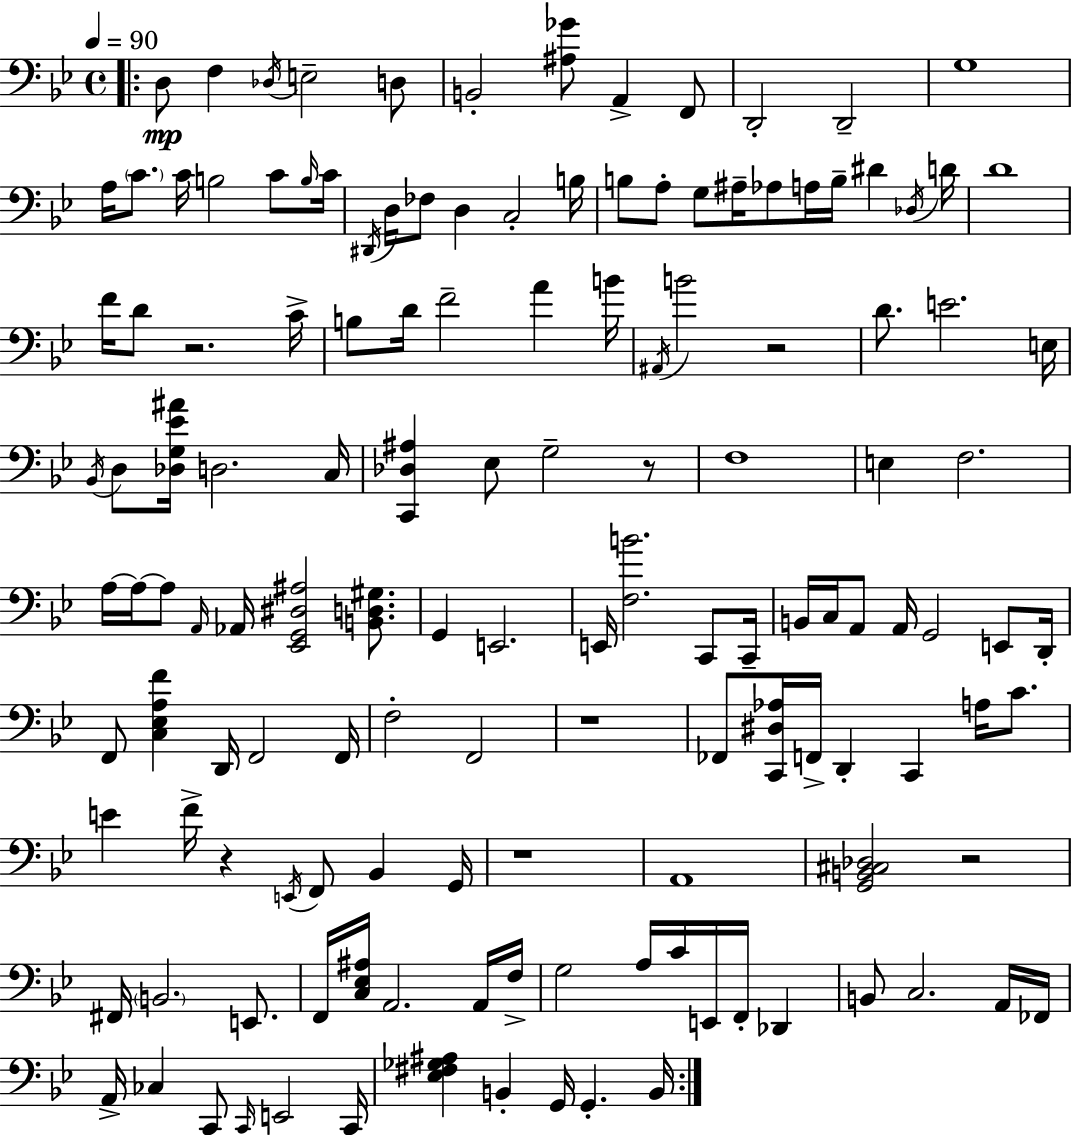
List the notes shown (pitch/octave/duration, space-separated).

D3/e F3/q {Db3/s} E3/h D3/e B2/h [A#3,Gb4]/e A2/q F2/e D2/h D2/h G3/w A3/s C4/e. C4/s B3/h C4/e {B3/s} C4/s {D#2/s} D3/s Fb3/e D3/q C3/h B3/s B3/e A3/e G3/e A#3/s Ab3/e A3/s B3/s D#4/q {Db3/s} D4/s D4/w F4/s D4/e R/h. C4/s B3/e D4/s F4/h A4/q B4/s {A#2/s} B4/h R/h D4/e. E4/h. E3/s {Bb2/s} D3/e [Db3,G3,Eb4,A#4]/s D3/h. C3/s [C2,Db3,A#3]/q Eb3/e G3/h R/e F3/w E3/q F3/h. A3/s A3/s A3/e {A2/s} Ab2/s [Eb2,G2,D#3,A#3]/h [B2,D3,G#3]/e. G2/q E2/h. E2/s [F3,B4]/h. C2/e C2/s B2/s C3/s A2/e A2/s G2/h E2/e D2/s F2/e [C3,Eb3,A3,F4]/q D2/s F2/h F2/s F3/h F2/h R/w Fb2/e [C2,D#3,Ab3]/s F2/s D2/q C2/q A3/s C4/e. E4/q F4/s R/q {E2/s} F2/e Bb2/q G2/s R/w A2/w [G2,B2,C#3,Db3]/h R/h F#2/s B2/h. E2/e. F2/s [C3,Eb3,A#3]/s A2/h. A2/s F3/s G3/h A3/s C4/s E2/s F2/s Db2/q B2/e C3/h. A2/s Fb2/s A2/s Cb3/q C2/e {C2/s} E2/h C2/s [Eb3,F#3,Gb3,A#3]/q B2/q G2/s G2/q. B2/s